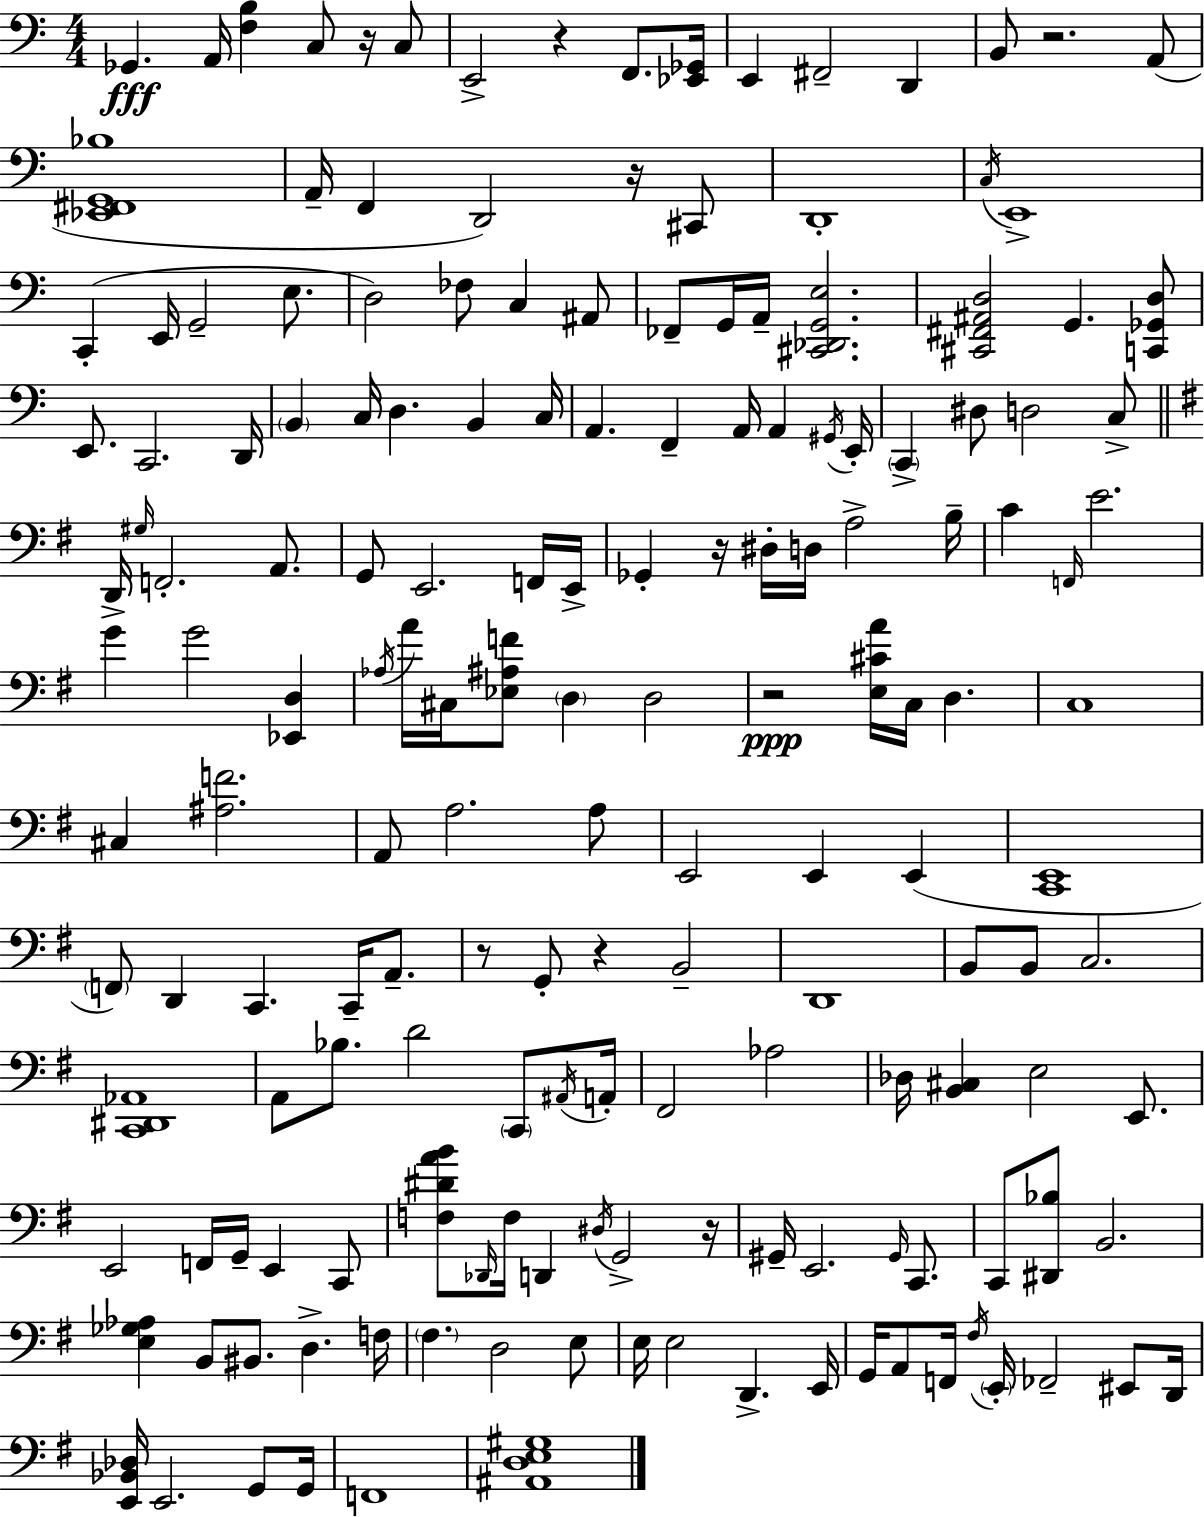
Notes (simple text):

Gb2/q. A2/s [F3,B3]/q C3/e R/s C3/e E2/h R/q F2/e. [Eb2,Gb2]/s E2/q F#2/h D2/q B2/e R/h. A2/e [Eb2,F#2,G2,Bb3]/w A2/s F2/q D2/h R/s C#2/e D2/w {C3/s} E2/w C2/q E2/s G2/h E3/e. D3/h Fb3/e C3/q A#2/e Fb2/e G2/s A2/s [C#2,Db2,G2,E3]/h. [C#2,F#2,A#2,D3]/h G2/q. [C2,Gb2,D3]/e E2/e. C2/h. D2/s B2/q C3/s D3/q. B2/q C3/s A2/q. F2/q A2/s A2/q {G#2/s} E2/s C2/q D#3/e D3/h C3/e D2/s {G#3/s} F2/h. A2/e. G2/e E2/h. F2/s E2/s Gb2/q R/s D#3/s D3/s A3/h B3/s C4/q {F2/s} E4/h. G4/q G4/h [Eb2,D3]/q {Ab3/s} A4/s C#3/s [Eb3,A#3,F4]/e D3/q D3/h R/h [E3,C#4,A4]/s C3/s D3/q. C3/w C#3/q [A#3,F4]/h. A2/e A3/h. A3/e E2/h E2/q E2/q [C2,E2]/w F2/e D2/q C2/q. C2/s A2/e. R/e G2/e R/q B2/h D2/w B2/e B2/e C3/h. [C2,D#2,Ab2]/w A2/e Bb3/e. D4/h C2/e {A#2/s} A2/s F#2/h Ab3/h Db3/s [B2,C#3]/q E3/h E2/e. E2/h F2/s G2/s E2/q C2/e [F3,D#4,A4,B4]/e {Db2/s} F3/s D2/q {D#3/s} G2/h R/s G#2/s E2/h. {G#2/s} C2/e. C2/e [D#2,Bb3]/e B2/h. [E3,Gb3,Ab3]/q B2/e B#2/e. D3/q. F3/s F#3/q. D3/h E3/e E3/s E3/h D2/q. E2/s G2/s A2/e F2/s {F#3/s} E2/s Fb2/h E#2/e D2/s [E2,Bb2,Db3]/s E2/h. G2/e G2/s F2/w [A#2,D3,E3,G#3]/w